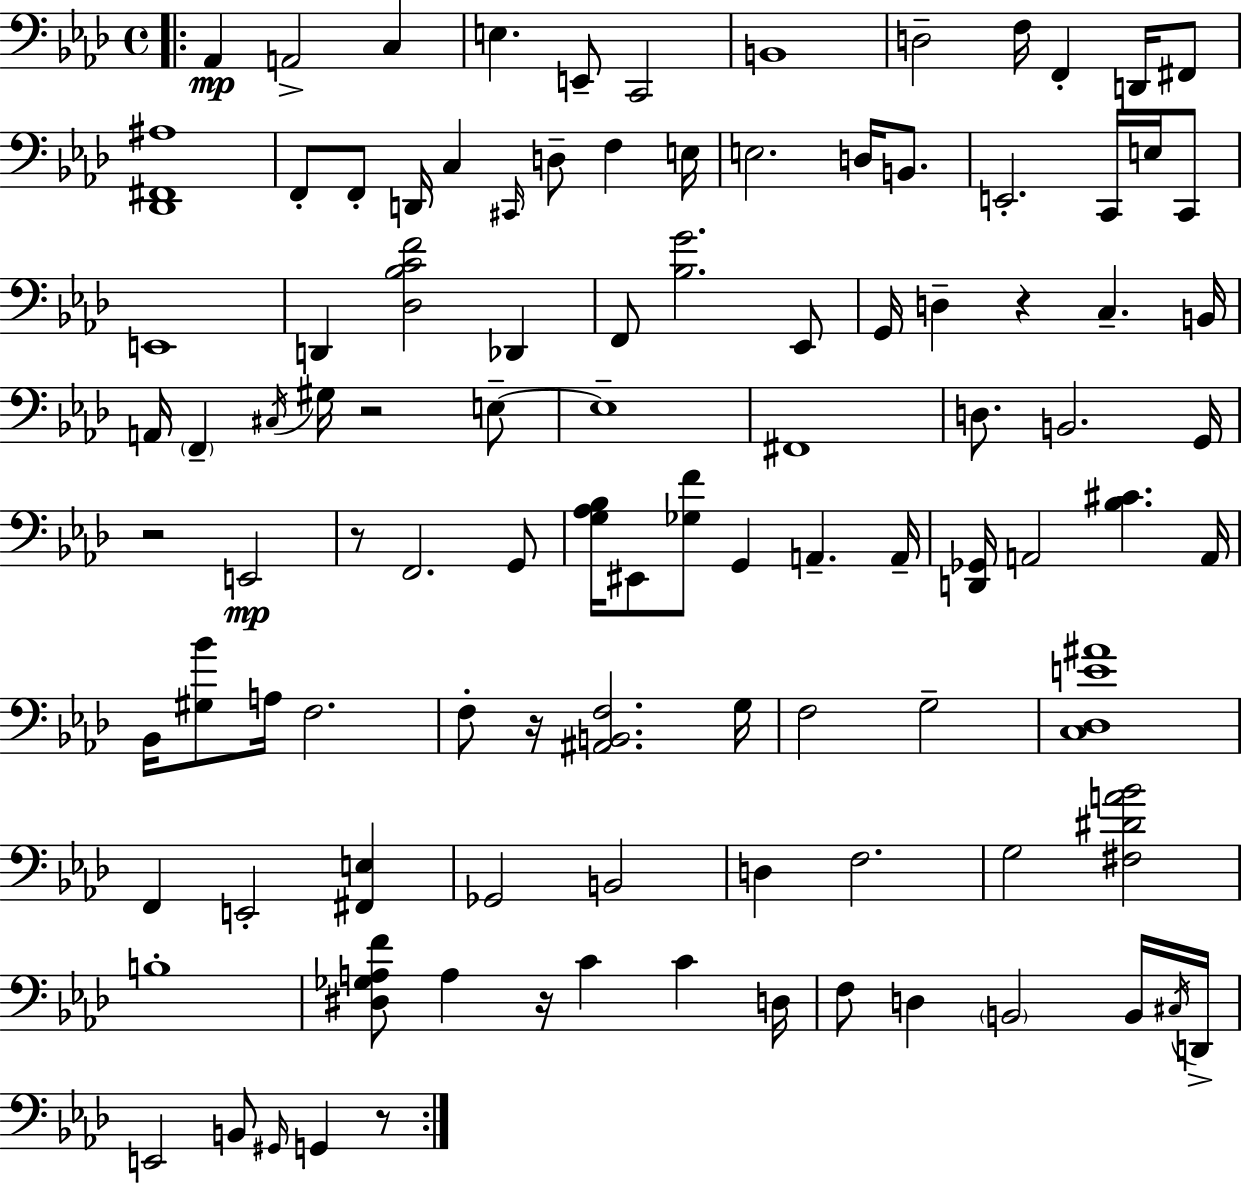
X:1
T:
M:C
L:1/8
K:Ab clef=bass
|: !mp!A,,2 !accent!=A,,4 C,2 | =E,3 !tenuto!=E,, C,,4 | =B,,8 | !tenuto!=D,4 F,/2 .F,,2 =D,,/2 ^F,, |
[D,,^F,,^A,]8 | .F,, .F,, =D,,/2 C,2 {^C,,/2} !tenuto!=D, F,2 =E,/2 | =E,6 =D,/2 =B,,3/2 | .=E,,6 C,,/2 =E,/2 C,, |
=E,,8 | =D,,2 [_D,B,CF]4 _D,,2 | F,, [B,G]6 E,, | G,,/2 !tenuto!=D,2 z2 !tenuto!C,3 =B,,/2 |
=A,,/2 !tenuto!F,,2 {/^C,/2} ^G,/2 z4 !tenuto!=E,- | !tenuto!=E,8 | ^F,,8 | =D,3/2 =B,,6 G,,/2 |
z4 !mp!=E,,4 | z F,,6 G,, | [G,A,B,]/2 ^E,, [_G,F] =G,,2 !tenuto!=A,,3 !tenuto!=A,,/2 | [=D,,_G,,]/2 =A,,4 [B,^C]3 =A,,/2 |
B,,/2 [^G,B] =A,/2 F,6 | .F, z/2 [^A,,=B,,F,]6 G,/2 | F,4 !tenuto!G,4 | [C,D,=E^A]8 |
F,,2 .=E,,4 [^F,,=E,]2 | _G,,4 =B,,4 | =D,2 F,6 | G,4 [^F,^D=AB]4 |
.=B,8 | [^D,_G,=A,F] =A,2 z/2 C2 C2 =D,/2 | F, =D,2 =B,,4 =B,,/2 {/^C,/2} !accent!=D,,/2 | =E,,4 =B,, {^G,,/2} =G,,2 z :|